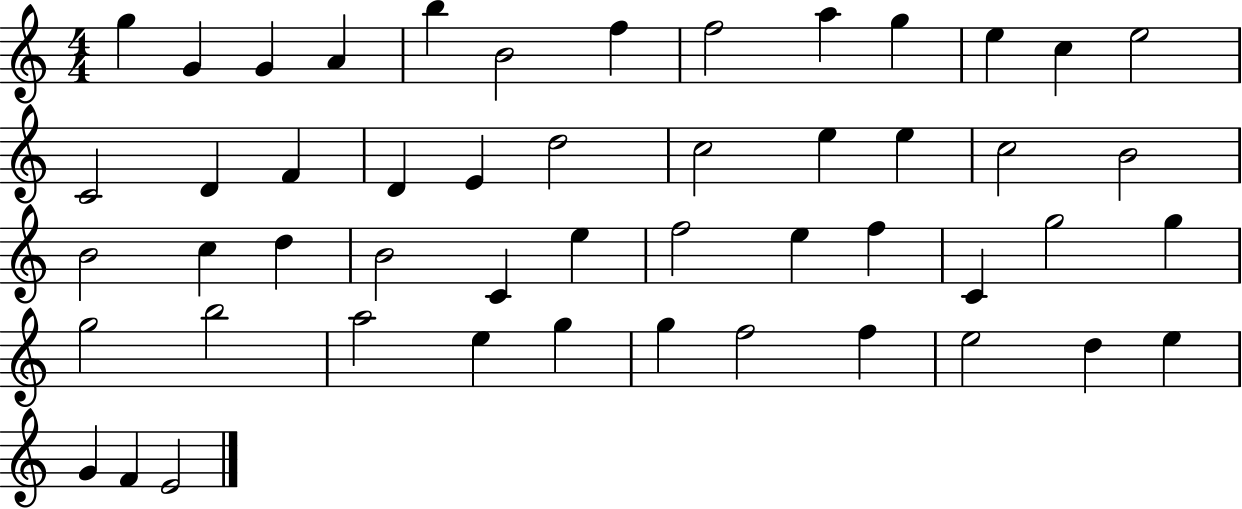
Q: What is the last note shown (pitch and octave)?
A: E4